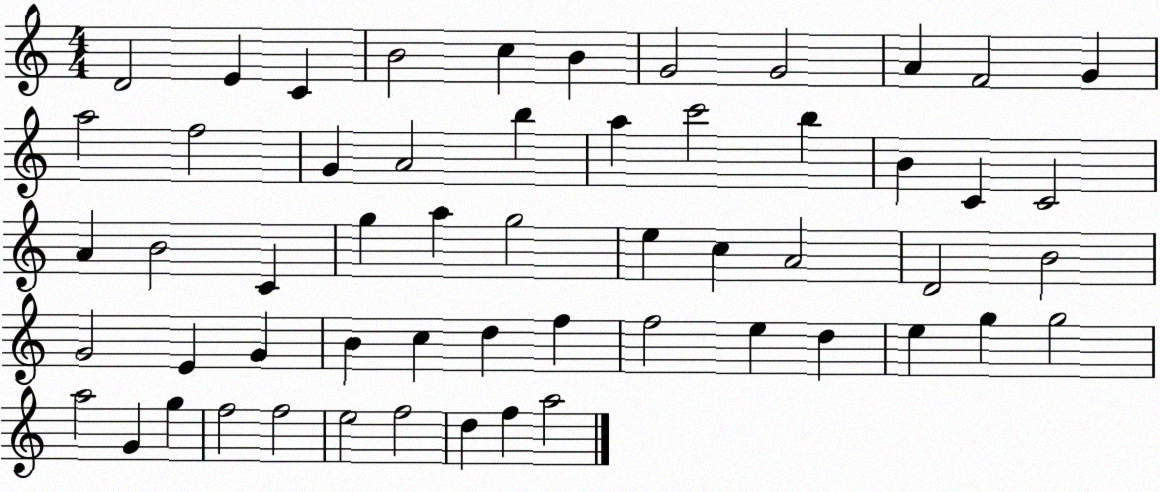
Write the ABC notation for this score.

X:1
T:
M:4/4
L:1/8
K:C
D4 E2 C2 | B4 c2 B2 | G4 G4 | A2 F4 G2 |
a4 f4 | G2 A4 b2 | a2 c'4 b2 | B2 C2 C4 |
A2 B4 C2 | g2 a2 g4 | e2 c2 A4 | D4 B4 |
G4 E2 G2 | B2 c2 d2 f2 | f4 e2 d2 | e2 g2 g4 |
a4 G2 g2 | f4 f4 | e4 f4 | d2 f2 a4 |]